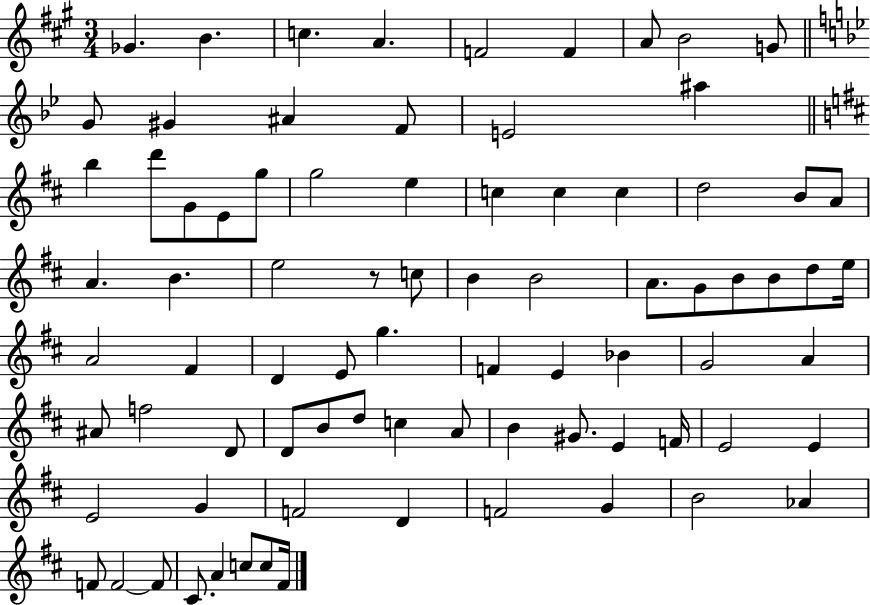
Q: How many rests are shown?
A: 1